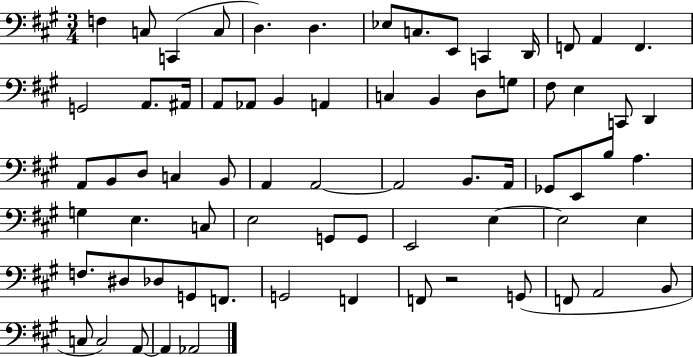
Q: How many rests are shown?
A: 1